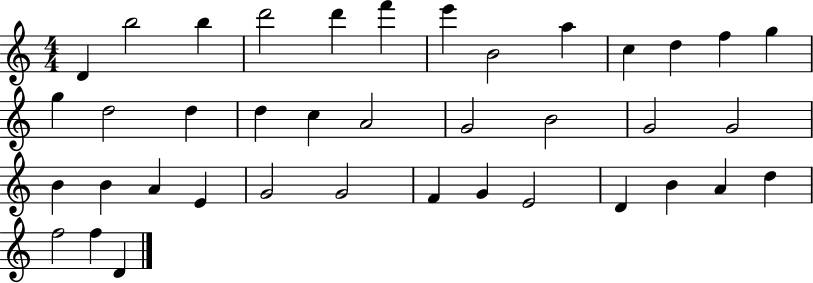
{
  \clef treble
  \numericTimeSignature
  \time 4/4
  \key c \major
  d'4 b''2 b''4 | d'''2 d'''4 f'''4 | e'''4 b'2 a''4 | c''4 d''4 f''4 g''4 | \break g''4 d''2 d''4 | d''4 c''4 a'2 | g'2 b'2 | g'2 g'2 | \break b'4 b'4 a'4 e'4 | g'2 g'2 | f'4 g'4 e'2 | d'4 b'4 a'4 d''4 | \break f''2 f''4 d'4 | \bar "|."
}